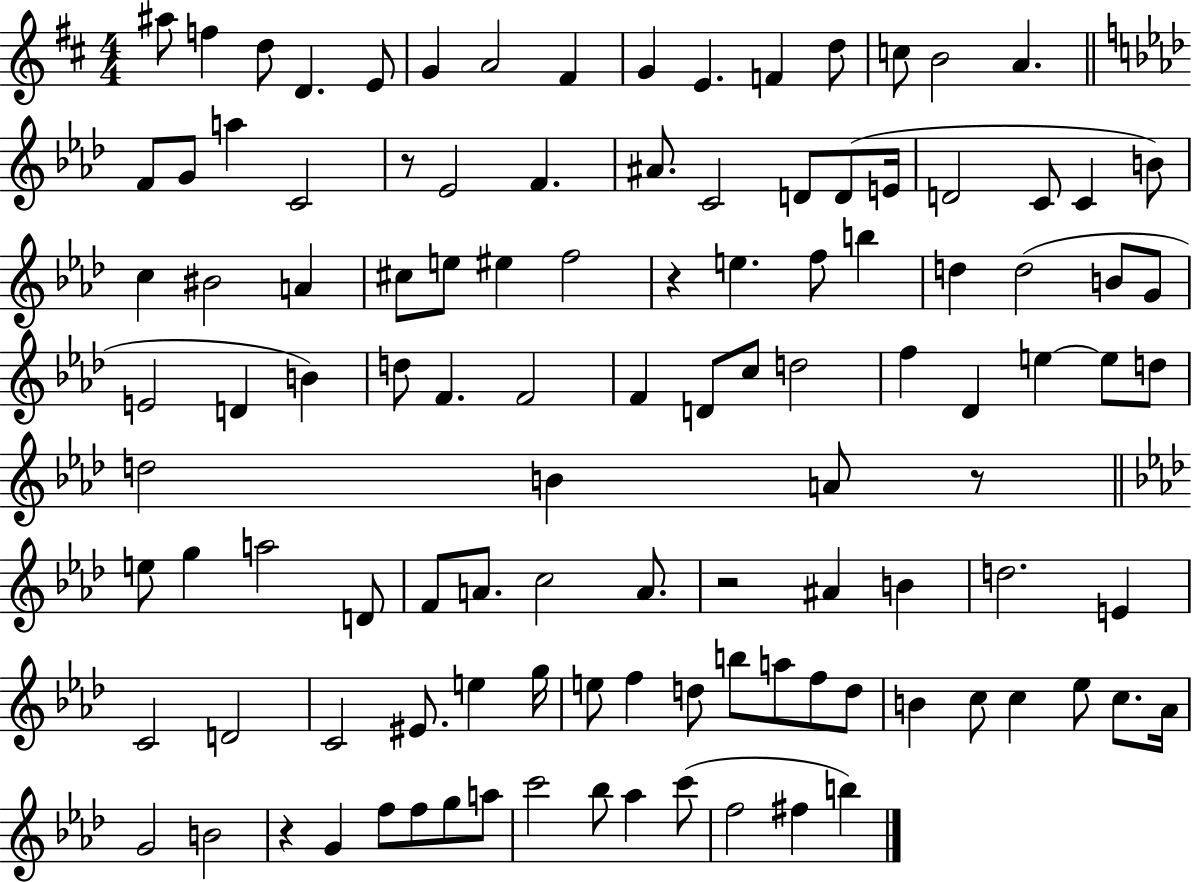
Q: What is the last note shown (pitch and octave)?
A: B5